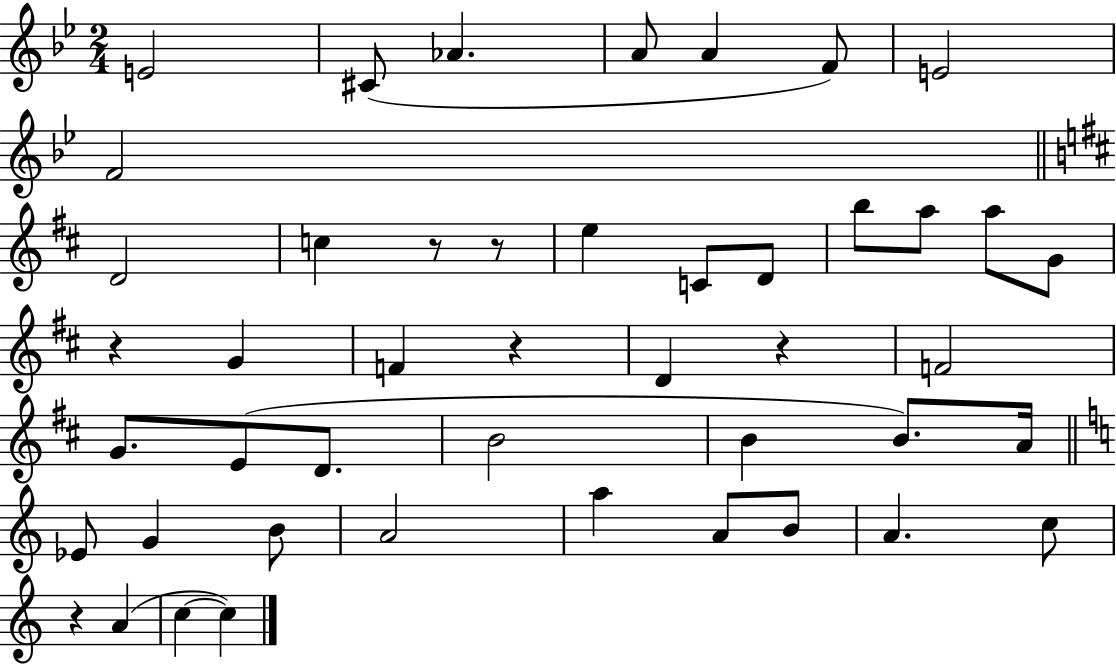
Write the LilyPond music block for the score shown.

{
  \clef treble
  \numericTimeSignature
  \time 2/4
  \key bes \major
  e'2 | cis'8( aes'4. | a'8 a'4 f'8) | e'2 | \break f'2 | \bar "||" \break \key d \major d'2 | c''4 r8 r8 | e''4 c'8 d'8 | b''8 a''8 a''8 g'8 | \break r4 g'4 | f'4 r4 | d'4 r4 | f'2 | \break g'8. e'8( d'8. | b'2 | b'4 b'8.) a'16 | \bar "||" \break \key c \major ees'8 g'4 b'8 | a'2 | a''4 a'8 b'8 | a'4. c''8 | \break r4 a'4( | c''4~ c''4) | \bar "|."
}